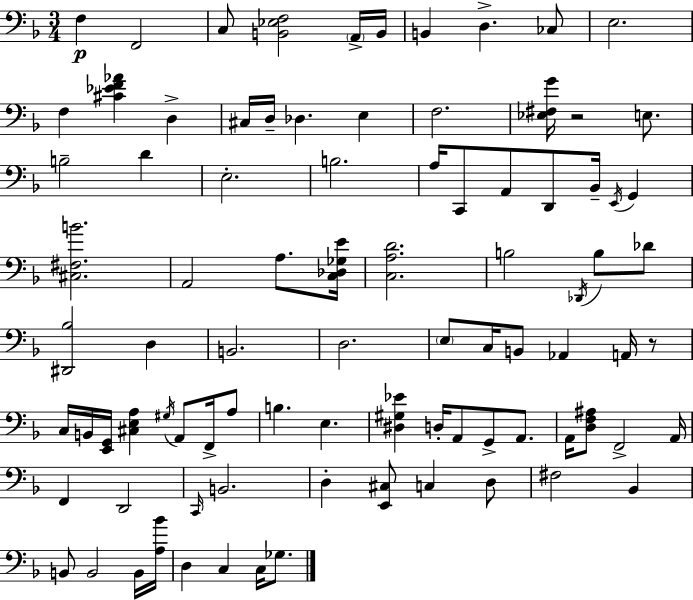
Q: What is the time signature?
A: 3/4